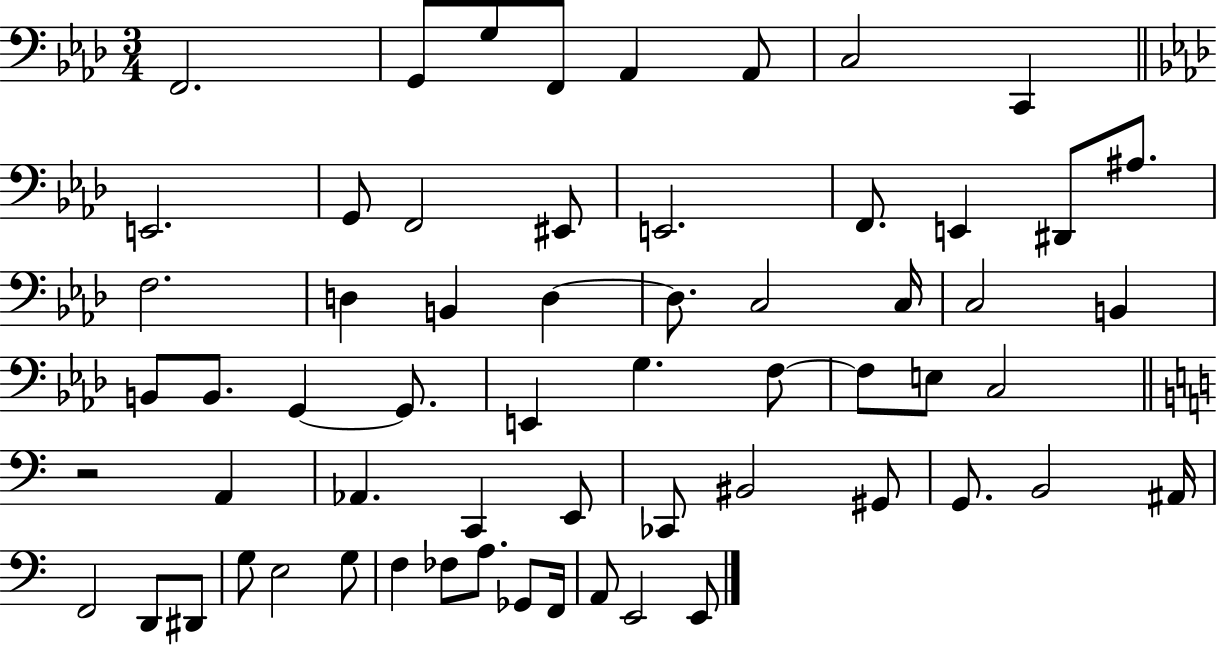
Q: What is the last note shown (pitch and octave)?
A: E2